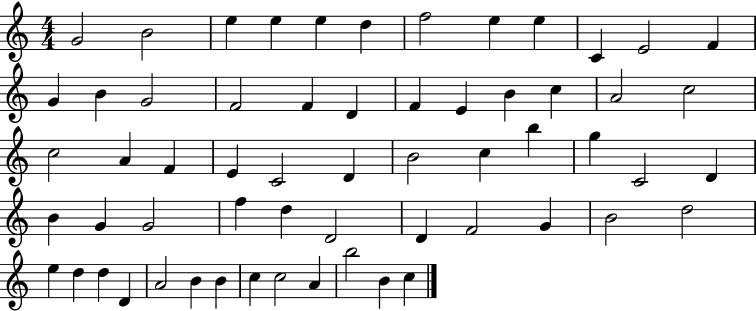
{
  \clef treble
  \numericTimeSignature
  \time 4/4
  \key c \major
  g'2 b'2 | e''4 e''4 e''4 d''4 | f''2 e''4 e''4 | c'4 e'2 f'4 | \break g'4 b'4 g'2 | f'2 f'4 d'4 | f'4 e'4 b'4 c''4 | a'2 c''2 | \break c''2 a'4 f'4 | e'4 c'2 d'4 | b'2 c''4 b''4 | g''4 c'2 d'4 | \break b'4 g'4 g'2 | f''4 d''4 d'2 | d'4 f'2 g'4 | b'2 d''2 | \break e''4 d''4 d''4 d'4 | a'2 b'4 b'4 | c''4 c''2 a'4 | b''2 b'4 c''4 | \break \bar "|."
}